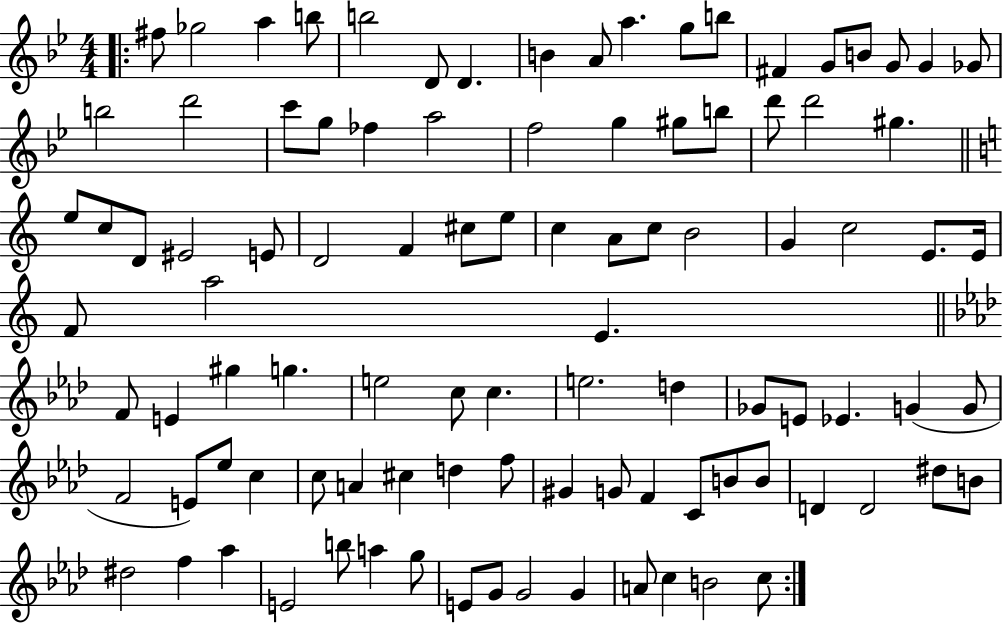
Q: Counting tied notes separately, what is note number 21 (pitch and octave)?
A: C6